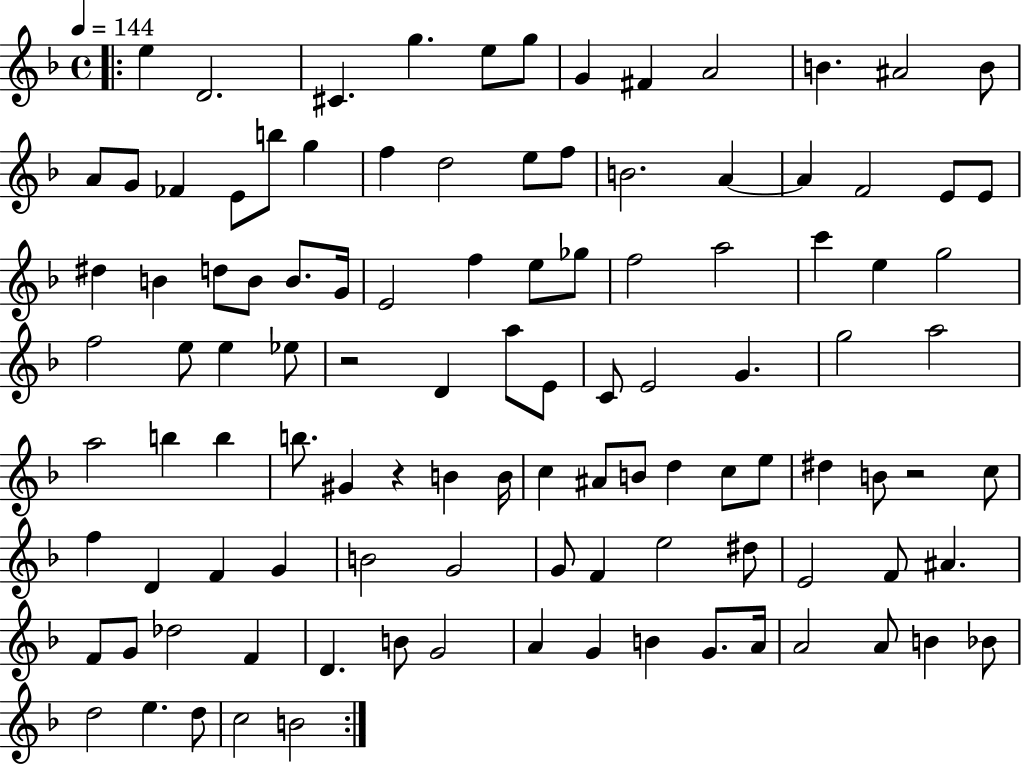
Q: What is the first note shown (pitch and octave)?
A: E5